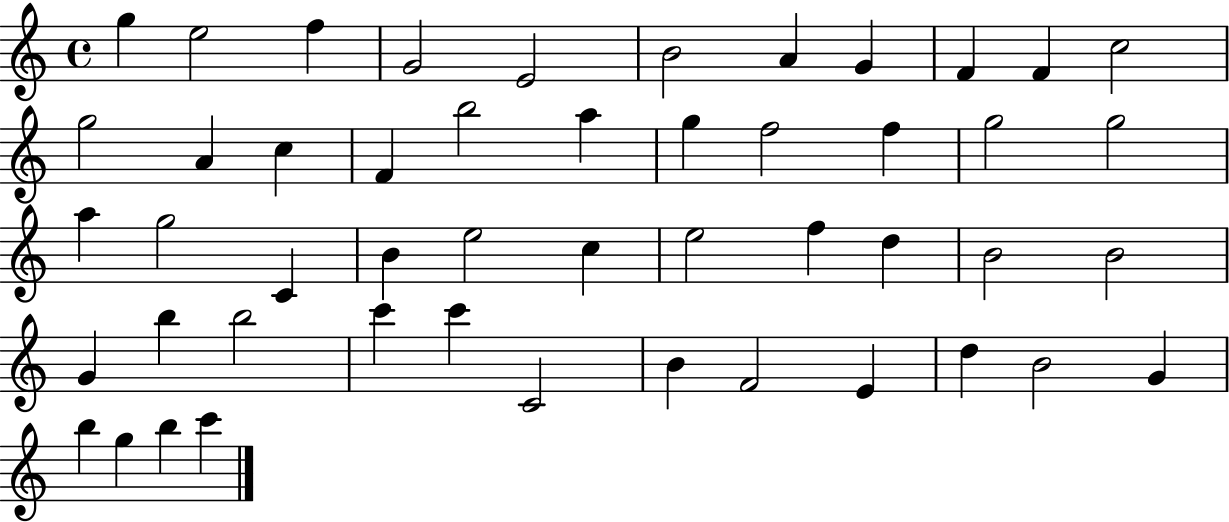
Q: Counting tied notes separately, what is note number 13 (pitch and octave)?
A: A4